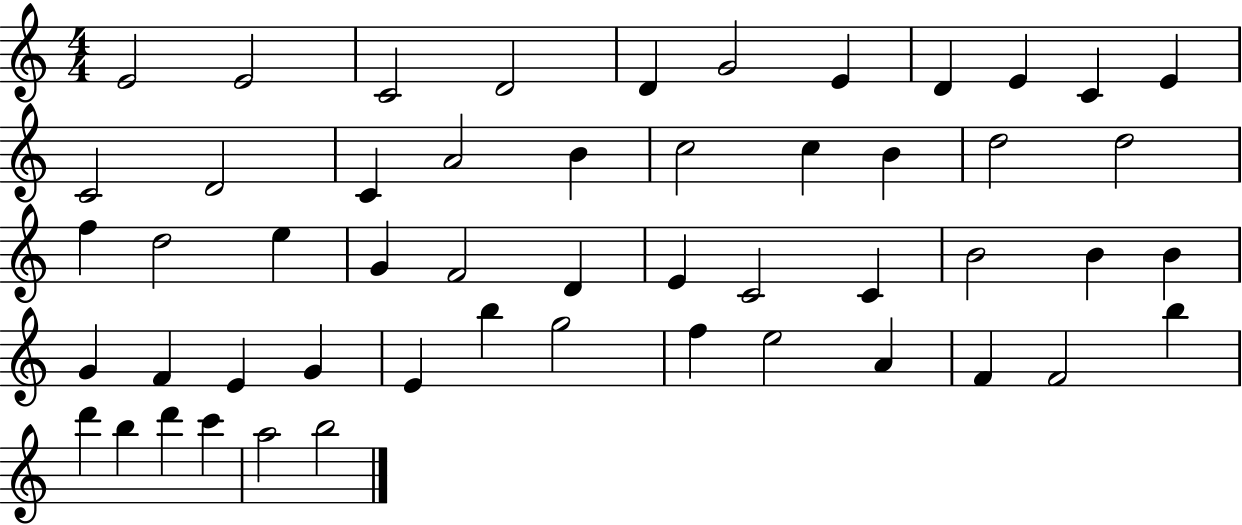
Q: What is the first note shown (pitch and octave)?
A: E4